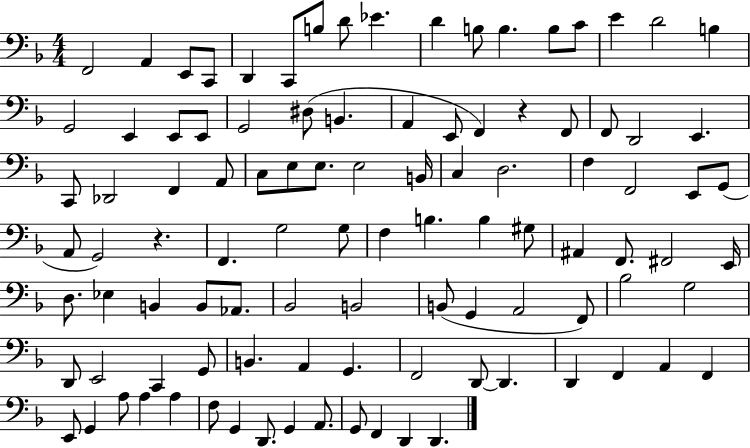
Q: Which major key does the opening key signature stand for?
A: F major